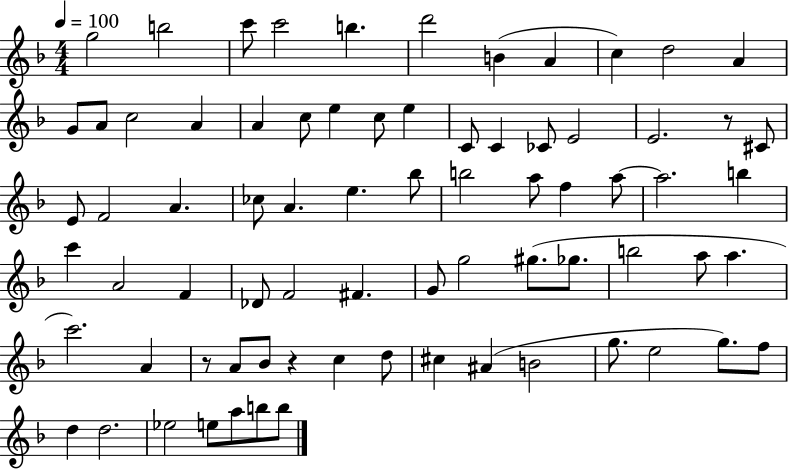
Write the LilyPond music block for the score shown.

{
  \clef treble
  \numericTimeSignature
  \time 4/4
  \key f \major
  \tempo 4 = 100
  g''2 b''2 | c'''8 c'''2 b''4. | d'''2 b'4( a'4 | c''4) d''2 a'4 | \break g'8 a'8 c''2 a'4 | a'4 c''8 e''4 c''8 e''4 | c'8 c'4 ces'8 e'2 | e'2. r8 cis'8 | \break e'8 f'2 a'4. | ces''8 a'4. e''4. bes''8 | b''2 a''8 f''4 a''8~ | a''2. b''4 | \break c'''4 a'2 f'4 | des'8 f'2 fis'4. | g'8 g''2 gis''8.( ges''8. | b''2 a''8 a''4. | \break c'''2.) a'4 | r8 a'8 bes'8 r4 c''4 d''8 | cis''4 ais'4( b'2 | g''8. e''2 g''8.) f''8 | \break d''4 d''2. | ees''2 e''8 a''8 b''8 b''8 | \bar "|."
}